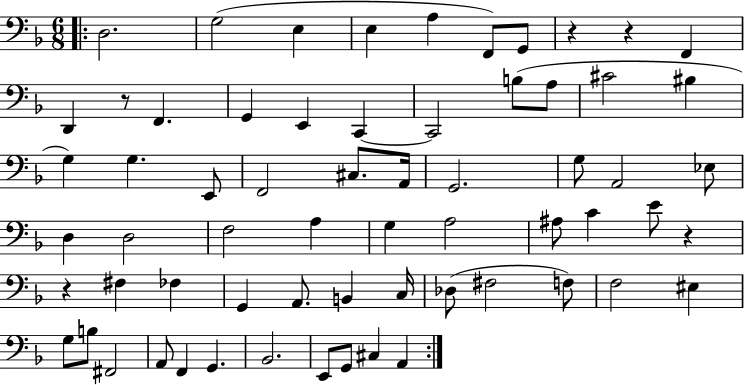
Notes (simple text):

D3/h. G3/h E3/q E3/q A3/q F2/e G2/e R/q R/q F2/q D2/q R/e F2/q. G2/q E2/q C2/q C2/h B3/e A3/e C#4/h B#3/q G3/q G3/q. E2/e F2/h C#3/e. A2/s G2/h. G3/e A2/h Eb3/e D3/q D3/h F3/h A3/q G3/q A3/h A#3/e C4/q E4/e R/q R/q F#3/q Fb3/q G2/q A2/e. B2/q C3/s Db3/e F#3/h F3/e F3/h E#3/q G3/e B3/e F#2/h A2/e F2/q G2/q. Bb2/h. E2/e G2/e C#3/q A2/q